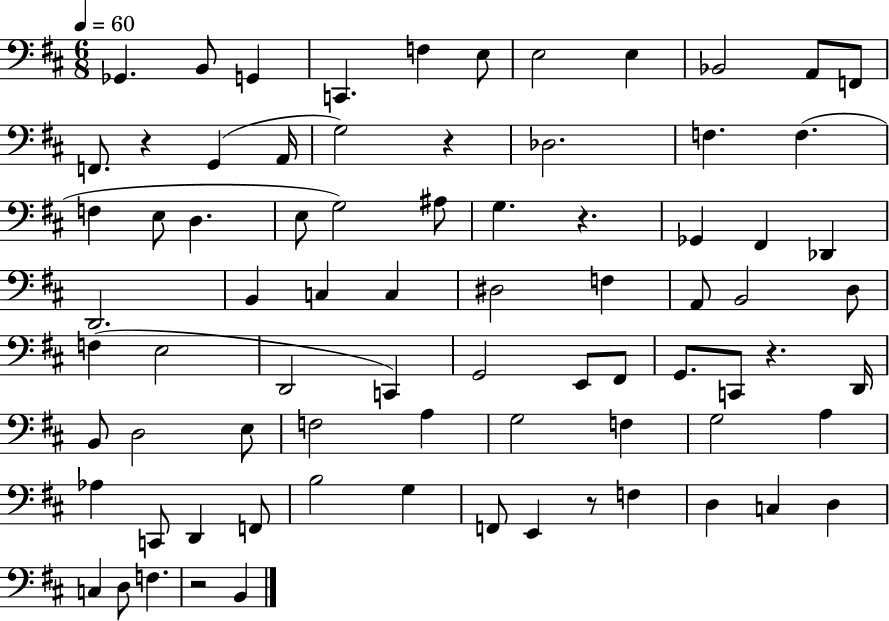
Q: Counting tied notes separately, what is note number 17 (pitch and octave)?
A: F3